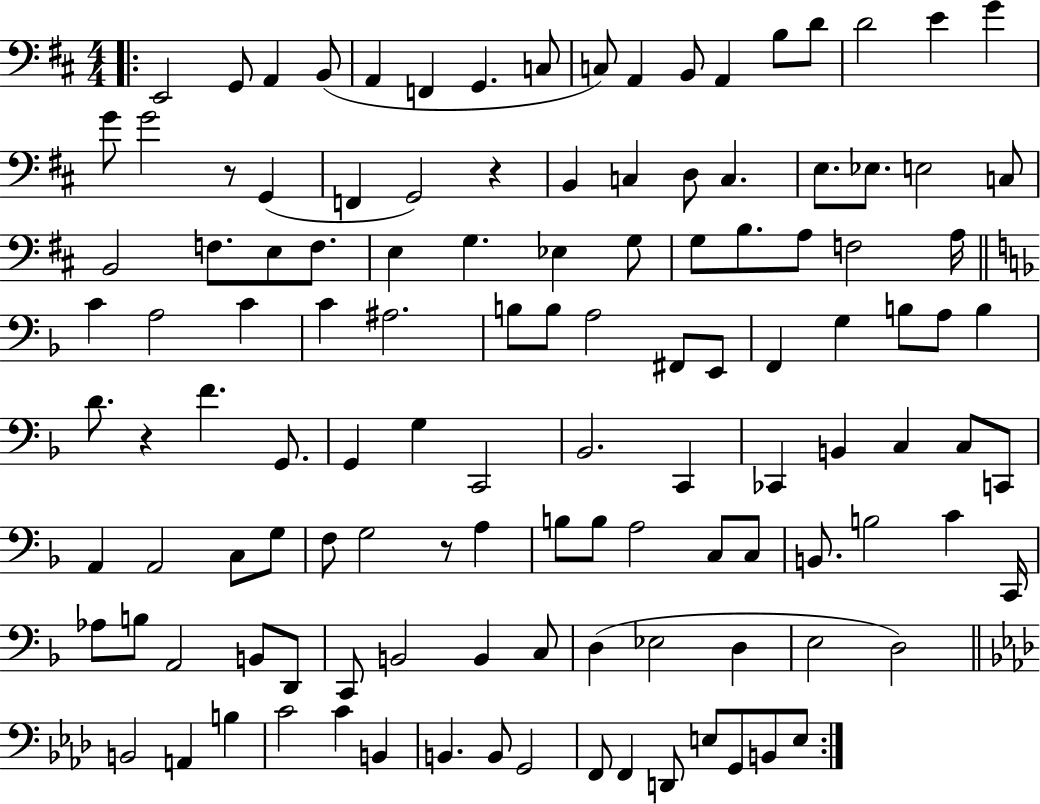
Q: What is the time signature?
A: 4/4